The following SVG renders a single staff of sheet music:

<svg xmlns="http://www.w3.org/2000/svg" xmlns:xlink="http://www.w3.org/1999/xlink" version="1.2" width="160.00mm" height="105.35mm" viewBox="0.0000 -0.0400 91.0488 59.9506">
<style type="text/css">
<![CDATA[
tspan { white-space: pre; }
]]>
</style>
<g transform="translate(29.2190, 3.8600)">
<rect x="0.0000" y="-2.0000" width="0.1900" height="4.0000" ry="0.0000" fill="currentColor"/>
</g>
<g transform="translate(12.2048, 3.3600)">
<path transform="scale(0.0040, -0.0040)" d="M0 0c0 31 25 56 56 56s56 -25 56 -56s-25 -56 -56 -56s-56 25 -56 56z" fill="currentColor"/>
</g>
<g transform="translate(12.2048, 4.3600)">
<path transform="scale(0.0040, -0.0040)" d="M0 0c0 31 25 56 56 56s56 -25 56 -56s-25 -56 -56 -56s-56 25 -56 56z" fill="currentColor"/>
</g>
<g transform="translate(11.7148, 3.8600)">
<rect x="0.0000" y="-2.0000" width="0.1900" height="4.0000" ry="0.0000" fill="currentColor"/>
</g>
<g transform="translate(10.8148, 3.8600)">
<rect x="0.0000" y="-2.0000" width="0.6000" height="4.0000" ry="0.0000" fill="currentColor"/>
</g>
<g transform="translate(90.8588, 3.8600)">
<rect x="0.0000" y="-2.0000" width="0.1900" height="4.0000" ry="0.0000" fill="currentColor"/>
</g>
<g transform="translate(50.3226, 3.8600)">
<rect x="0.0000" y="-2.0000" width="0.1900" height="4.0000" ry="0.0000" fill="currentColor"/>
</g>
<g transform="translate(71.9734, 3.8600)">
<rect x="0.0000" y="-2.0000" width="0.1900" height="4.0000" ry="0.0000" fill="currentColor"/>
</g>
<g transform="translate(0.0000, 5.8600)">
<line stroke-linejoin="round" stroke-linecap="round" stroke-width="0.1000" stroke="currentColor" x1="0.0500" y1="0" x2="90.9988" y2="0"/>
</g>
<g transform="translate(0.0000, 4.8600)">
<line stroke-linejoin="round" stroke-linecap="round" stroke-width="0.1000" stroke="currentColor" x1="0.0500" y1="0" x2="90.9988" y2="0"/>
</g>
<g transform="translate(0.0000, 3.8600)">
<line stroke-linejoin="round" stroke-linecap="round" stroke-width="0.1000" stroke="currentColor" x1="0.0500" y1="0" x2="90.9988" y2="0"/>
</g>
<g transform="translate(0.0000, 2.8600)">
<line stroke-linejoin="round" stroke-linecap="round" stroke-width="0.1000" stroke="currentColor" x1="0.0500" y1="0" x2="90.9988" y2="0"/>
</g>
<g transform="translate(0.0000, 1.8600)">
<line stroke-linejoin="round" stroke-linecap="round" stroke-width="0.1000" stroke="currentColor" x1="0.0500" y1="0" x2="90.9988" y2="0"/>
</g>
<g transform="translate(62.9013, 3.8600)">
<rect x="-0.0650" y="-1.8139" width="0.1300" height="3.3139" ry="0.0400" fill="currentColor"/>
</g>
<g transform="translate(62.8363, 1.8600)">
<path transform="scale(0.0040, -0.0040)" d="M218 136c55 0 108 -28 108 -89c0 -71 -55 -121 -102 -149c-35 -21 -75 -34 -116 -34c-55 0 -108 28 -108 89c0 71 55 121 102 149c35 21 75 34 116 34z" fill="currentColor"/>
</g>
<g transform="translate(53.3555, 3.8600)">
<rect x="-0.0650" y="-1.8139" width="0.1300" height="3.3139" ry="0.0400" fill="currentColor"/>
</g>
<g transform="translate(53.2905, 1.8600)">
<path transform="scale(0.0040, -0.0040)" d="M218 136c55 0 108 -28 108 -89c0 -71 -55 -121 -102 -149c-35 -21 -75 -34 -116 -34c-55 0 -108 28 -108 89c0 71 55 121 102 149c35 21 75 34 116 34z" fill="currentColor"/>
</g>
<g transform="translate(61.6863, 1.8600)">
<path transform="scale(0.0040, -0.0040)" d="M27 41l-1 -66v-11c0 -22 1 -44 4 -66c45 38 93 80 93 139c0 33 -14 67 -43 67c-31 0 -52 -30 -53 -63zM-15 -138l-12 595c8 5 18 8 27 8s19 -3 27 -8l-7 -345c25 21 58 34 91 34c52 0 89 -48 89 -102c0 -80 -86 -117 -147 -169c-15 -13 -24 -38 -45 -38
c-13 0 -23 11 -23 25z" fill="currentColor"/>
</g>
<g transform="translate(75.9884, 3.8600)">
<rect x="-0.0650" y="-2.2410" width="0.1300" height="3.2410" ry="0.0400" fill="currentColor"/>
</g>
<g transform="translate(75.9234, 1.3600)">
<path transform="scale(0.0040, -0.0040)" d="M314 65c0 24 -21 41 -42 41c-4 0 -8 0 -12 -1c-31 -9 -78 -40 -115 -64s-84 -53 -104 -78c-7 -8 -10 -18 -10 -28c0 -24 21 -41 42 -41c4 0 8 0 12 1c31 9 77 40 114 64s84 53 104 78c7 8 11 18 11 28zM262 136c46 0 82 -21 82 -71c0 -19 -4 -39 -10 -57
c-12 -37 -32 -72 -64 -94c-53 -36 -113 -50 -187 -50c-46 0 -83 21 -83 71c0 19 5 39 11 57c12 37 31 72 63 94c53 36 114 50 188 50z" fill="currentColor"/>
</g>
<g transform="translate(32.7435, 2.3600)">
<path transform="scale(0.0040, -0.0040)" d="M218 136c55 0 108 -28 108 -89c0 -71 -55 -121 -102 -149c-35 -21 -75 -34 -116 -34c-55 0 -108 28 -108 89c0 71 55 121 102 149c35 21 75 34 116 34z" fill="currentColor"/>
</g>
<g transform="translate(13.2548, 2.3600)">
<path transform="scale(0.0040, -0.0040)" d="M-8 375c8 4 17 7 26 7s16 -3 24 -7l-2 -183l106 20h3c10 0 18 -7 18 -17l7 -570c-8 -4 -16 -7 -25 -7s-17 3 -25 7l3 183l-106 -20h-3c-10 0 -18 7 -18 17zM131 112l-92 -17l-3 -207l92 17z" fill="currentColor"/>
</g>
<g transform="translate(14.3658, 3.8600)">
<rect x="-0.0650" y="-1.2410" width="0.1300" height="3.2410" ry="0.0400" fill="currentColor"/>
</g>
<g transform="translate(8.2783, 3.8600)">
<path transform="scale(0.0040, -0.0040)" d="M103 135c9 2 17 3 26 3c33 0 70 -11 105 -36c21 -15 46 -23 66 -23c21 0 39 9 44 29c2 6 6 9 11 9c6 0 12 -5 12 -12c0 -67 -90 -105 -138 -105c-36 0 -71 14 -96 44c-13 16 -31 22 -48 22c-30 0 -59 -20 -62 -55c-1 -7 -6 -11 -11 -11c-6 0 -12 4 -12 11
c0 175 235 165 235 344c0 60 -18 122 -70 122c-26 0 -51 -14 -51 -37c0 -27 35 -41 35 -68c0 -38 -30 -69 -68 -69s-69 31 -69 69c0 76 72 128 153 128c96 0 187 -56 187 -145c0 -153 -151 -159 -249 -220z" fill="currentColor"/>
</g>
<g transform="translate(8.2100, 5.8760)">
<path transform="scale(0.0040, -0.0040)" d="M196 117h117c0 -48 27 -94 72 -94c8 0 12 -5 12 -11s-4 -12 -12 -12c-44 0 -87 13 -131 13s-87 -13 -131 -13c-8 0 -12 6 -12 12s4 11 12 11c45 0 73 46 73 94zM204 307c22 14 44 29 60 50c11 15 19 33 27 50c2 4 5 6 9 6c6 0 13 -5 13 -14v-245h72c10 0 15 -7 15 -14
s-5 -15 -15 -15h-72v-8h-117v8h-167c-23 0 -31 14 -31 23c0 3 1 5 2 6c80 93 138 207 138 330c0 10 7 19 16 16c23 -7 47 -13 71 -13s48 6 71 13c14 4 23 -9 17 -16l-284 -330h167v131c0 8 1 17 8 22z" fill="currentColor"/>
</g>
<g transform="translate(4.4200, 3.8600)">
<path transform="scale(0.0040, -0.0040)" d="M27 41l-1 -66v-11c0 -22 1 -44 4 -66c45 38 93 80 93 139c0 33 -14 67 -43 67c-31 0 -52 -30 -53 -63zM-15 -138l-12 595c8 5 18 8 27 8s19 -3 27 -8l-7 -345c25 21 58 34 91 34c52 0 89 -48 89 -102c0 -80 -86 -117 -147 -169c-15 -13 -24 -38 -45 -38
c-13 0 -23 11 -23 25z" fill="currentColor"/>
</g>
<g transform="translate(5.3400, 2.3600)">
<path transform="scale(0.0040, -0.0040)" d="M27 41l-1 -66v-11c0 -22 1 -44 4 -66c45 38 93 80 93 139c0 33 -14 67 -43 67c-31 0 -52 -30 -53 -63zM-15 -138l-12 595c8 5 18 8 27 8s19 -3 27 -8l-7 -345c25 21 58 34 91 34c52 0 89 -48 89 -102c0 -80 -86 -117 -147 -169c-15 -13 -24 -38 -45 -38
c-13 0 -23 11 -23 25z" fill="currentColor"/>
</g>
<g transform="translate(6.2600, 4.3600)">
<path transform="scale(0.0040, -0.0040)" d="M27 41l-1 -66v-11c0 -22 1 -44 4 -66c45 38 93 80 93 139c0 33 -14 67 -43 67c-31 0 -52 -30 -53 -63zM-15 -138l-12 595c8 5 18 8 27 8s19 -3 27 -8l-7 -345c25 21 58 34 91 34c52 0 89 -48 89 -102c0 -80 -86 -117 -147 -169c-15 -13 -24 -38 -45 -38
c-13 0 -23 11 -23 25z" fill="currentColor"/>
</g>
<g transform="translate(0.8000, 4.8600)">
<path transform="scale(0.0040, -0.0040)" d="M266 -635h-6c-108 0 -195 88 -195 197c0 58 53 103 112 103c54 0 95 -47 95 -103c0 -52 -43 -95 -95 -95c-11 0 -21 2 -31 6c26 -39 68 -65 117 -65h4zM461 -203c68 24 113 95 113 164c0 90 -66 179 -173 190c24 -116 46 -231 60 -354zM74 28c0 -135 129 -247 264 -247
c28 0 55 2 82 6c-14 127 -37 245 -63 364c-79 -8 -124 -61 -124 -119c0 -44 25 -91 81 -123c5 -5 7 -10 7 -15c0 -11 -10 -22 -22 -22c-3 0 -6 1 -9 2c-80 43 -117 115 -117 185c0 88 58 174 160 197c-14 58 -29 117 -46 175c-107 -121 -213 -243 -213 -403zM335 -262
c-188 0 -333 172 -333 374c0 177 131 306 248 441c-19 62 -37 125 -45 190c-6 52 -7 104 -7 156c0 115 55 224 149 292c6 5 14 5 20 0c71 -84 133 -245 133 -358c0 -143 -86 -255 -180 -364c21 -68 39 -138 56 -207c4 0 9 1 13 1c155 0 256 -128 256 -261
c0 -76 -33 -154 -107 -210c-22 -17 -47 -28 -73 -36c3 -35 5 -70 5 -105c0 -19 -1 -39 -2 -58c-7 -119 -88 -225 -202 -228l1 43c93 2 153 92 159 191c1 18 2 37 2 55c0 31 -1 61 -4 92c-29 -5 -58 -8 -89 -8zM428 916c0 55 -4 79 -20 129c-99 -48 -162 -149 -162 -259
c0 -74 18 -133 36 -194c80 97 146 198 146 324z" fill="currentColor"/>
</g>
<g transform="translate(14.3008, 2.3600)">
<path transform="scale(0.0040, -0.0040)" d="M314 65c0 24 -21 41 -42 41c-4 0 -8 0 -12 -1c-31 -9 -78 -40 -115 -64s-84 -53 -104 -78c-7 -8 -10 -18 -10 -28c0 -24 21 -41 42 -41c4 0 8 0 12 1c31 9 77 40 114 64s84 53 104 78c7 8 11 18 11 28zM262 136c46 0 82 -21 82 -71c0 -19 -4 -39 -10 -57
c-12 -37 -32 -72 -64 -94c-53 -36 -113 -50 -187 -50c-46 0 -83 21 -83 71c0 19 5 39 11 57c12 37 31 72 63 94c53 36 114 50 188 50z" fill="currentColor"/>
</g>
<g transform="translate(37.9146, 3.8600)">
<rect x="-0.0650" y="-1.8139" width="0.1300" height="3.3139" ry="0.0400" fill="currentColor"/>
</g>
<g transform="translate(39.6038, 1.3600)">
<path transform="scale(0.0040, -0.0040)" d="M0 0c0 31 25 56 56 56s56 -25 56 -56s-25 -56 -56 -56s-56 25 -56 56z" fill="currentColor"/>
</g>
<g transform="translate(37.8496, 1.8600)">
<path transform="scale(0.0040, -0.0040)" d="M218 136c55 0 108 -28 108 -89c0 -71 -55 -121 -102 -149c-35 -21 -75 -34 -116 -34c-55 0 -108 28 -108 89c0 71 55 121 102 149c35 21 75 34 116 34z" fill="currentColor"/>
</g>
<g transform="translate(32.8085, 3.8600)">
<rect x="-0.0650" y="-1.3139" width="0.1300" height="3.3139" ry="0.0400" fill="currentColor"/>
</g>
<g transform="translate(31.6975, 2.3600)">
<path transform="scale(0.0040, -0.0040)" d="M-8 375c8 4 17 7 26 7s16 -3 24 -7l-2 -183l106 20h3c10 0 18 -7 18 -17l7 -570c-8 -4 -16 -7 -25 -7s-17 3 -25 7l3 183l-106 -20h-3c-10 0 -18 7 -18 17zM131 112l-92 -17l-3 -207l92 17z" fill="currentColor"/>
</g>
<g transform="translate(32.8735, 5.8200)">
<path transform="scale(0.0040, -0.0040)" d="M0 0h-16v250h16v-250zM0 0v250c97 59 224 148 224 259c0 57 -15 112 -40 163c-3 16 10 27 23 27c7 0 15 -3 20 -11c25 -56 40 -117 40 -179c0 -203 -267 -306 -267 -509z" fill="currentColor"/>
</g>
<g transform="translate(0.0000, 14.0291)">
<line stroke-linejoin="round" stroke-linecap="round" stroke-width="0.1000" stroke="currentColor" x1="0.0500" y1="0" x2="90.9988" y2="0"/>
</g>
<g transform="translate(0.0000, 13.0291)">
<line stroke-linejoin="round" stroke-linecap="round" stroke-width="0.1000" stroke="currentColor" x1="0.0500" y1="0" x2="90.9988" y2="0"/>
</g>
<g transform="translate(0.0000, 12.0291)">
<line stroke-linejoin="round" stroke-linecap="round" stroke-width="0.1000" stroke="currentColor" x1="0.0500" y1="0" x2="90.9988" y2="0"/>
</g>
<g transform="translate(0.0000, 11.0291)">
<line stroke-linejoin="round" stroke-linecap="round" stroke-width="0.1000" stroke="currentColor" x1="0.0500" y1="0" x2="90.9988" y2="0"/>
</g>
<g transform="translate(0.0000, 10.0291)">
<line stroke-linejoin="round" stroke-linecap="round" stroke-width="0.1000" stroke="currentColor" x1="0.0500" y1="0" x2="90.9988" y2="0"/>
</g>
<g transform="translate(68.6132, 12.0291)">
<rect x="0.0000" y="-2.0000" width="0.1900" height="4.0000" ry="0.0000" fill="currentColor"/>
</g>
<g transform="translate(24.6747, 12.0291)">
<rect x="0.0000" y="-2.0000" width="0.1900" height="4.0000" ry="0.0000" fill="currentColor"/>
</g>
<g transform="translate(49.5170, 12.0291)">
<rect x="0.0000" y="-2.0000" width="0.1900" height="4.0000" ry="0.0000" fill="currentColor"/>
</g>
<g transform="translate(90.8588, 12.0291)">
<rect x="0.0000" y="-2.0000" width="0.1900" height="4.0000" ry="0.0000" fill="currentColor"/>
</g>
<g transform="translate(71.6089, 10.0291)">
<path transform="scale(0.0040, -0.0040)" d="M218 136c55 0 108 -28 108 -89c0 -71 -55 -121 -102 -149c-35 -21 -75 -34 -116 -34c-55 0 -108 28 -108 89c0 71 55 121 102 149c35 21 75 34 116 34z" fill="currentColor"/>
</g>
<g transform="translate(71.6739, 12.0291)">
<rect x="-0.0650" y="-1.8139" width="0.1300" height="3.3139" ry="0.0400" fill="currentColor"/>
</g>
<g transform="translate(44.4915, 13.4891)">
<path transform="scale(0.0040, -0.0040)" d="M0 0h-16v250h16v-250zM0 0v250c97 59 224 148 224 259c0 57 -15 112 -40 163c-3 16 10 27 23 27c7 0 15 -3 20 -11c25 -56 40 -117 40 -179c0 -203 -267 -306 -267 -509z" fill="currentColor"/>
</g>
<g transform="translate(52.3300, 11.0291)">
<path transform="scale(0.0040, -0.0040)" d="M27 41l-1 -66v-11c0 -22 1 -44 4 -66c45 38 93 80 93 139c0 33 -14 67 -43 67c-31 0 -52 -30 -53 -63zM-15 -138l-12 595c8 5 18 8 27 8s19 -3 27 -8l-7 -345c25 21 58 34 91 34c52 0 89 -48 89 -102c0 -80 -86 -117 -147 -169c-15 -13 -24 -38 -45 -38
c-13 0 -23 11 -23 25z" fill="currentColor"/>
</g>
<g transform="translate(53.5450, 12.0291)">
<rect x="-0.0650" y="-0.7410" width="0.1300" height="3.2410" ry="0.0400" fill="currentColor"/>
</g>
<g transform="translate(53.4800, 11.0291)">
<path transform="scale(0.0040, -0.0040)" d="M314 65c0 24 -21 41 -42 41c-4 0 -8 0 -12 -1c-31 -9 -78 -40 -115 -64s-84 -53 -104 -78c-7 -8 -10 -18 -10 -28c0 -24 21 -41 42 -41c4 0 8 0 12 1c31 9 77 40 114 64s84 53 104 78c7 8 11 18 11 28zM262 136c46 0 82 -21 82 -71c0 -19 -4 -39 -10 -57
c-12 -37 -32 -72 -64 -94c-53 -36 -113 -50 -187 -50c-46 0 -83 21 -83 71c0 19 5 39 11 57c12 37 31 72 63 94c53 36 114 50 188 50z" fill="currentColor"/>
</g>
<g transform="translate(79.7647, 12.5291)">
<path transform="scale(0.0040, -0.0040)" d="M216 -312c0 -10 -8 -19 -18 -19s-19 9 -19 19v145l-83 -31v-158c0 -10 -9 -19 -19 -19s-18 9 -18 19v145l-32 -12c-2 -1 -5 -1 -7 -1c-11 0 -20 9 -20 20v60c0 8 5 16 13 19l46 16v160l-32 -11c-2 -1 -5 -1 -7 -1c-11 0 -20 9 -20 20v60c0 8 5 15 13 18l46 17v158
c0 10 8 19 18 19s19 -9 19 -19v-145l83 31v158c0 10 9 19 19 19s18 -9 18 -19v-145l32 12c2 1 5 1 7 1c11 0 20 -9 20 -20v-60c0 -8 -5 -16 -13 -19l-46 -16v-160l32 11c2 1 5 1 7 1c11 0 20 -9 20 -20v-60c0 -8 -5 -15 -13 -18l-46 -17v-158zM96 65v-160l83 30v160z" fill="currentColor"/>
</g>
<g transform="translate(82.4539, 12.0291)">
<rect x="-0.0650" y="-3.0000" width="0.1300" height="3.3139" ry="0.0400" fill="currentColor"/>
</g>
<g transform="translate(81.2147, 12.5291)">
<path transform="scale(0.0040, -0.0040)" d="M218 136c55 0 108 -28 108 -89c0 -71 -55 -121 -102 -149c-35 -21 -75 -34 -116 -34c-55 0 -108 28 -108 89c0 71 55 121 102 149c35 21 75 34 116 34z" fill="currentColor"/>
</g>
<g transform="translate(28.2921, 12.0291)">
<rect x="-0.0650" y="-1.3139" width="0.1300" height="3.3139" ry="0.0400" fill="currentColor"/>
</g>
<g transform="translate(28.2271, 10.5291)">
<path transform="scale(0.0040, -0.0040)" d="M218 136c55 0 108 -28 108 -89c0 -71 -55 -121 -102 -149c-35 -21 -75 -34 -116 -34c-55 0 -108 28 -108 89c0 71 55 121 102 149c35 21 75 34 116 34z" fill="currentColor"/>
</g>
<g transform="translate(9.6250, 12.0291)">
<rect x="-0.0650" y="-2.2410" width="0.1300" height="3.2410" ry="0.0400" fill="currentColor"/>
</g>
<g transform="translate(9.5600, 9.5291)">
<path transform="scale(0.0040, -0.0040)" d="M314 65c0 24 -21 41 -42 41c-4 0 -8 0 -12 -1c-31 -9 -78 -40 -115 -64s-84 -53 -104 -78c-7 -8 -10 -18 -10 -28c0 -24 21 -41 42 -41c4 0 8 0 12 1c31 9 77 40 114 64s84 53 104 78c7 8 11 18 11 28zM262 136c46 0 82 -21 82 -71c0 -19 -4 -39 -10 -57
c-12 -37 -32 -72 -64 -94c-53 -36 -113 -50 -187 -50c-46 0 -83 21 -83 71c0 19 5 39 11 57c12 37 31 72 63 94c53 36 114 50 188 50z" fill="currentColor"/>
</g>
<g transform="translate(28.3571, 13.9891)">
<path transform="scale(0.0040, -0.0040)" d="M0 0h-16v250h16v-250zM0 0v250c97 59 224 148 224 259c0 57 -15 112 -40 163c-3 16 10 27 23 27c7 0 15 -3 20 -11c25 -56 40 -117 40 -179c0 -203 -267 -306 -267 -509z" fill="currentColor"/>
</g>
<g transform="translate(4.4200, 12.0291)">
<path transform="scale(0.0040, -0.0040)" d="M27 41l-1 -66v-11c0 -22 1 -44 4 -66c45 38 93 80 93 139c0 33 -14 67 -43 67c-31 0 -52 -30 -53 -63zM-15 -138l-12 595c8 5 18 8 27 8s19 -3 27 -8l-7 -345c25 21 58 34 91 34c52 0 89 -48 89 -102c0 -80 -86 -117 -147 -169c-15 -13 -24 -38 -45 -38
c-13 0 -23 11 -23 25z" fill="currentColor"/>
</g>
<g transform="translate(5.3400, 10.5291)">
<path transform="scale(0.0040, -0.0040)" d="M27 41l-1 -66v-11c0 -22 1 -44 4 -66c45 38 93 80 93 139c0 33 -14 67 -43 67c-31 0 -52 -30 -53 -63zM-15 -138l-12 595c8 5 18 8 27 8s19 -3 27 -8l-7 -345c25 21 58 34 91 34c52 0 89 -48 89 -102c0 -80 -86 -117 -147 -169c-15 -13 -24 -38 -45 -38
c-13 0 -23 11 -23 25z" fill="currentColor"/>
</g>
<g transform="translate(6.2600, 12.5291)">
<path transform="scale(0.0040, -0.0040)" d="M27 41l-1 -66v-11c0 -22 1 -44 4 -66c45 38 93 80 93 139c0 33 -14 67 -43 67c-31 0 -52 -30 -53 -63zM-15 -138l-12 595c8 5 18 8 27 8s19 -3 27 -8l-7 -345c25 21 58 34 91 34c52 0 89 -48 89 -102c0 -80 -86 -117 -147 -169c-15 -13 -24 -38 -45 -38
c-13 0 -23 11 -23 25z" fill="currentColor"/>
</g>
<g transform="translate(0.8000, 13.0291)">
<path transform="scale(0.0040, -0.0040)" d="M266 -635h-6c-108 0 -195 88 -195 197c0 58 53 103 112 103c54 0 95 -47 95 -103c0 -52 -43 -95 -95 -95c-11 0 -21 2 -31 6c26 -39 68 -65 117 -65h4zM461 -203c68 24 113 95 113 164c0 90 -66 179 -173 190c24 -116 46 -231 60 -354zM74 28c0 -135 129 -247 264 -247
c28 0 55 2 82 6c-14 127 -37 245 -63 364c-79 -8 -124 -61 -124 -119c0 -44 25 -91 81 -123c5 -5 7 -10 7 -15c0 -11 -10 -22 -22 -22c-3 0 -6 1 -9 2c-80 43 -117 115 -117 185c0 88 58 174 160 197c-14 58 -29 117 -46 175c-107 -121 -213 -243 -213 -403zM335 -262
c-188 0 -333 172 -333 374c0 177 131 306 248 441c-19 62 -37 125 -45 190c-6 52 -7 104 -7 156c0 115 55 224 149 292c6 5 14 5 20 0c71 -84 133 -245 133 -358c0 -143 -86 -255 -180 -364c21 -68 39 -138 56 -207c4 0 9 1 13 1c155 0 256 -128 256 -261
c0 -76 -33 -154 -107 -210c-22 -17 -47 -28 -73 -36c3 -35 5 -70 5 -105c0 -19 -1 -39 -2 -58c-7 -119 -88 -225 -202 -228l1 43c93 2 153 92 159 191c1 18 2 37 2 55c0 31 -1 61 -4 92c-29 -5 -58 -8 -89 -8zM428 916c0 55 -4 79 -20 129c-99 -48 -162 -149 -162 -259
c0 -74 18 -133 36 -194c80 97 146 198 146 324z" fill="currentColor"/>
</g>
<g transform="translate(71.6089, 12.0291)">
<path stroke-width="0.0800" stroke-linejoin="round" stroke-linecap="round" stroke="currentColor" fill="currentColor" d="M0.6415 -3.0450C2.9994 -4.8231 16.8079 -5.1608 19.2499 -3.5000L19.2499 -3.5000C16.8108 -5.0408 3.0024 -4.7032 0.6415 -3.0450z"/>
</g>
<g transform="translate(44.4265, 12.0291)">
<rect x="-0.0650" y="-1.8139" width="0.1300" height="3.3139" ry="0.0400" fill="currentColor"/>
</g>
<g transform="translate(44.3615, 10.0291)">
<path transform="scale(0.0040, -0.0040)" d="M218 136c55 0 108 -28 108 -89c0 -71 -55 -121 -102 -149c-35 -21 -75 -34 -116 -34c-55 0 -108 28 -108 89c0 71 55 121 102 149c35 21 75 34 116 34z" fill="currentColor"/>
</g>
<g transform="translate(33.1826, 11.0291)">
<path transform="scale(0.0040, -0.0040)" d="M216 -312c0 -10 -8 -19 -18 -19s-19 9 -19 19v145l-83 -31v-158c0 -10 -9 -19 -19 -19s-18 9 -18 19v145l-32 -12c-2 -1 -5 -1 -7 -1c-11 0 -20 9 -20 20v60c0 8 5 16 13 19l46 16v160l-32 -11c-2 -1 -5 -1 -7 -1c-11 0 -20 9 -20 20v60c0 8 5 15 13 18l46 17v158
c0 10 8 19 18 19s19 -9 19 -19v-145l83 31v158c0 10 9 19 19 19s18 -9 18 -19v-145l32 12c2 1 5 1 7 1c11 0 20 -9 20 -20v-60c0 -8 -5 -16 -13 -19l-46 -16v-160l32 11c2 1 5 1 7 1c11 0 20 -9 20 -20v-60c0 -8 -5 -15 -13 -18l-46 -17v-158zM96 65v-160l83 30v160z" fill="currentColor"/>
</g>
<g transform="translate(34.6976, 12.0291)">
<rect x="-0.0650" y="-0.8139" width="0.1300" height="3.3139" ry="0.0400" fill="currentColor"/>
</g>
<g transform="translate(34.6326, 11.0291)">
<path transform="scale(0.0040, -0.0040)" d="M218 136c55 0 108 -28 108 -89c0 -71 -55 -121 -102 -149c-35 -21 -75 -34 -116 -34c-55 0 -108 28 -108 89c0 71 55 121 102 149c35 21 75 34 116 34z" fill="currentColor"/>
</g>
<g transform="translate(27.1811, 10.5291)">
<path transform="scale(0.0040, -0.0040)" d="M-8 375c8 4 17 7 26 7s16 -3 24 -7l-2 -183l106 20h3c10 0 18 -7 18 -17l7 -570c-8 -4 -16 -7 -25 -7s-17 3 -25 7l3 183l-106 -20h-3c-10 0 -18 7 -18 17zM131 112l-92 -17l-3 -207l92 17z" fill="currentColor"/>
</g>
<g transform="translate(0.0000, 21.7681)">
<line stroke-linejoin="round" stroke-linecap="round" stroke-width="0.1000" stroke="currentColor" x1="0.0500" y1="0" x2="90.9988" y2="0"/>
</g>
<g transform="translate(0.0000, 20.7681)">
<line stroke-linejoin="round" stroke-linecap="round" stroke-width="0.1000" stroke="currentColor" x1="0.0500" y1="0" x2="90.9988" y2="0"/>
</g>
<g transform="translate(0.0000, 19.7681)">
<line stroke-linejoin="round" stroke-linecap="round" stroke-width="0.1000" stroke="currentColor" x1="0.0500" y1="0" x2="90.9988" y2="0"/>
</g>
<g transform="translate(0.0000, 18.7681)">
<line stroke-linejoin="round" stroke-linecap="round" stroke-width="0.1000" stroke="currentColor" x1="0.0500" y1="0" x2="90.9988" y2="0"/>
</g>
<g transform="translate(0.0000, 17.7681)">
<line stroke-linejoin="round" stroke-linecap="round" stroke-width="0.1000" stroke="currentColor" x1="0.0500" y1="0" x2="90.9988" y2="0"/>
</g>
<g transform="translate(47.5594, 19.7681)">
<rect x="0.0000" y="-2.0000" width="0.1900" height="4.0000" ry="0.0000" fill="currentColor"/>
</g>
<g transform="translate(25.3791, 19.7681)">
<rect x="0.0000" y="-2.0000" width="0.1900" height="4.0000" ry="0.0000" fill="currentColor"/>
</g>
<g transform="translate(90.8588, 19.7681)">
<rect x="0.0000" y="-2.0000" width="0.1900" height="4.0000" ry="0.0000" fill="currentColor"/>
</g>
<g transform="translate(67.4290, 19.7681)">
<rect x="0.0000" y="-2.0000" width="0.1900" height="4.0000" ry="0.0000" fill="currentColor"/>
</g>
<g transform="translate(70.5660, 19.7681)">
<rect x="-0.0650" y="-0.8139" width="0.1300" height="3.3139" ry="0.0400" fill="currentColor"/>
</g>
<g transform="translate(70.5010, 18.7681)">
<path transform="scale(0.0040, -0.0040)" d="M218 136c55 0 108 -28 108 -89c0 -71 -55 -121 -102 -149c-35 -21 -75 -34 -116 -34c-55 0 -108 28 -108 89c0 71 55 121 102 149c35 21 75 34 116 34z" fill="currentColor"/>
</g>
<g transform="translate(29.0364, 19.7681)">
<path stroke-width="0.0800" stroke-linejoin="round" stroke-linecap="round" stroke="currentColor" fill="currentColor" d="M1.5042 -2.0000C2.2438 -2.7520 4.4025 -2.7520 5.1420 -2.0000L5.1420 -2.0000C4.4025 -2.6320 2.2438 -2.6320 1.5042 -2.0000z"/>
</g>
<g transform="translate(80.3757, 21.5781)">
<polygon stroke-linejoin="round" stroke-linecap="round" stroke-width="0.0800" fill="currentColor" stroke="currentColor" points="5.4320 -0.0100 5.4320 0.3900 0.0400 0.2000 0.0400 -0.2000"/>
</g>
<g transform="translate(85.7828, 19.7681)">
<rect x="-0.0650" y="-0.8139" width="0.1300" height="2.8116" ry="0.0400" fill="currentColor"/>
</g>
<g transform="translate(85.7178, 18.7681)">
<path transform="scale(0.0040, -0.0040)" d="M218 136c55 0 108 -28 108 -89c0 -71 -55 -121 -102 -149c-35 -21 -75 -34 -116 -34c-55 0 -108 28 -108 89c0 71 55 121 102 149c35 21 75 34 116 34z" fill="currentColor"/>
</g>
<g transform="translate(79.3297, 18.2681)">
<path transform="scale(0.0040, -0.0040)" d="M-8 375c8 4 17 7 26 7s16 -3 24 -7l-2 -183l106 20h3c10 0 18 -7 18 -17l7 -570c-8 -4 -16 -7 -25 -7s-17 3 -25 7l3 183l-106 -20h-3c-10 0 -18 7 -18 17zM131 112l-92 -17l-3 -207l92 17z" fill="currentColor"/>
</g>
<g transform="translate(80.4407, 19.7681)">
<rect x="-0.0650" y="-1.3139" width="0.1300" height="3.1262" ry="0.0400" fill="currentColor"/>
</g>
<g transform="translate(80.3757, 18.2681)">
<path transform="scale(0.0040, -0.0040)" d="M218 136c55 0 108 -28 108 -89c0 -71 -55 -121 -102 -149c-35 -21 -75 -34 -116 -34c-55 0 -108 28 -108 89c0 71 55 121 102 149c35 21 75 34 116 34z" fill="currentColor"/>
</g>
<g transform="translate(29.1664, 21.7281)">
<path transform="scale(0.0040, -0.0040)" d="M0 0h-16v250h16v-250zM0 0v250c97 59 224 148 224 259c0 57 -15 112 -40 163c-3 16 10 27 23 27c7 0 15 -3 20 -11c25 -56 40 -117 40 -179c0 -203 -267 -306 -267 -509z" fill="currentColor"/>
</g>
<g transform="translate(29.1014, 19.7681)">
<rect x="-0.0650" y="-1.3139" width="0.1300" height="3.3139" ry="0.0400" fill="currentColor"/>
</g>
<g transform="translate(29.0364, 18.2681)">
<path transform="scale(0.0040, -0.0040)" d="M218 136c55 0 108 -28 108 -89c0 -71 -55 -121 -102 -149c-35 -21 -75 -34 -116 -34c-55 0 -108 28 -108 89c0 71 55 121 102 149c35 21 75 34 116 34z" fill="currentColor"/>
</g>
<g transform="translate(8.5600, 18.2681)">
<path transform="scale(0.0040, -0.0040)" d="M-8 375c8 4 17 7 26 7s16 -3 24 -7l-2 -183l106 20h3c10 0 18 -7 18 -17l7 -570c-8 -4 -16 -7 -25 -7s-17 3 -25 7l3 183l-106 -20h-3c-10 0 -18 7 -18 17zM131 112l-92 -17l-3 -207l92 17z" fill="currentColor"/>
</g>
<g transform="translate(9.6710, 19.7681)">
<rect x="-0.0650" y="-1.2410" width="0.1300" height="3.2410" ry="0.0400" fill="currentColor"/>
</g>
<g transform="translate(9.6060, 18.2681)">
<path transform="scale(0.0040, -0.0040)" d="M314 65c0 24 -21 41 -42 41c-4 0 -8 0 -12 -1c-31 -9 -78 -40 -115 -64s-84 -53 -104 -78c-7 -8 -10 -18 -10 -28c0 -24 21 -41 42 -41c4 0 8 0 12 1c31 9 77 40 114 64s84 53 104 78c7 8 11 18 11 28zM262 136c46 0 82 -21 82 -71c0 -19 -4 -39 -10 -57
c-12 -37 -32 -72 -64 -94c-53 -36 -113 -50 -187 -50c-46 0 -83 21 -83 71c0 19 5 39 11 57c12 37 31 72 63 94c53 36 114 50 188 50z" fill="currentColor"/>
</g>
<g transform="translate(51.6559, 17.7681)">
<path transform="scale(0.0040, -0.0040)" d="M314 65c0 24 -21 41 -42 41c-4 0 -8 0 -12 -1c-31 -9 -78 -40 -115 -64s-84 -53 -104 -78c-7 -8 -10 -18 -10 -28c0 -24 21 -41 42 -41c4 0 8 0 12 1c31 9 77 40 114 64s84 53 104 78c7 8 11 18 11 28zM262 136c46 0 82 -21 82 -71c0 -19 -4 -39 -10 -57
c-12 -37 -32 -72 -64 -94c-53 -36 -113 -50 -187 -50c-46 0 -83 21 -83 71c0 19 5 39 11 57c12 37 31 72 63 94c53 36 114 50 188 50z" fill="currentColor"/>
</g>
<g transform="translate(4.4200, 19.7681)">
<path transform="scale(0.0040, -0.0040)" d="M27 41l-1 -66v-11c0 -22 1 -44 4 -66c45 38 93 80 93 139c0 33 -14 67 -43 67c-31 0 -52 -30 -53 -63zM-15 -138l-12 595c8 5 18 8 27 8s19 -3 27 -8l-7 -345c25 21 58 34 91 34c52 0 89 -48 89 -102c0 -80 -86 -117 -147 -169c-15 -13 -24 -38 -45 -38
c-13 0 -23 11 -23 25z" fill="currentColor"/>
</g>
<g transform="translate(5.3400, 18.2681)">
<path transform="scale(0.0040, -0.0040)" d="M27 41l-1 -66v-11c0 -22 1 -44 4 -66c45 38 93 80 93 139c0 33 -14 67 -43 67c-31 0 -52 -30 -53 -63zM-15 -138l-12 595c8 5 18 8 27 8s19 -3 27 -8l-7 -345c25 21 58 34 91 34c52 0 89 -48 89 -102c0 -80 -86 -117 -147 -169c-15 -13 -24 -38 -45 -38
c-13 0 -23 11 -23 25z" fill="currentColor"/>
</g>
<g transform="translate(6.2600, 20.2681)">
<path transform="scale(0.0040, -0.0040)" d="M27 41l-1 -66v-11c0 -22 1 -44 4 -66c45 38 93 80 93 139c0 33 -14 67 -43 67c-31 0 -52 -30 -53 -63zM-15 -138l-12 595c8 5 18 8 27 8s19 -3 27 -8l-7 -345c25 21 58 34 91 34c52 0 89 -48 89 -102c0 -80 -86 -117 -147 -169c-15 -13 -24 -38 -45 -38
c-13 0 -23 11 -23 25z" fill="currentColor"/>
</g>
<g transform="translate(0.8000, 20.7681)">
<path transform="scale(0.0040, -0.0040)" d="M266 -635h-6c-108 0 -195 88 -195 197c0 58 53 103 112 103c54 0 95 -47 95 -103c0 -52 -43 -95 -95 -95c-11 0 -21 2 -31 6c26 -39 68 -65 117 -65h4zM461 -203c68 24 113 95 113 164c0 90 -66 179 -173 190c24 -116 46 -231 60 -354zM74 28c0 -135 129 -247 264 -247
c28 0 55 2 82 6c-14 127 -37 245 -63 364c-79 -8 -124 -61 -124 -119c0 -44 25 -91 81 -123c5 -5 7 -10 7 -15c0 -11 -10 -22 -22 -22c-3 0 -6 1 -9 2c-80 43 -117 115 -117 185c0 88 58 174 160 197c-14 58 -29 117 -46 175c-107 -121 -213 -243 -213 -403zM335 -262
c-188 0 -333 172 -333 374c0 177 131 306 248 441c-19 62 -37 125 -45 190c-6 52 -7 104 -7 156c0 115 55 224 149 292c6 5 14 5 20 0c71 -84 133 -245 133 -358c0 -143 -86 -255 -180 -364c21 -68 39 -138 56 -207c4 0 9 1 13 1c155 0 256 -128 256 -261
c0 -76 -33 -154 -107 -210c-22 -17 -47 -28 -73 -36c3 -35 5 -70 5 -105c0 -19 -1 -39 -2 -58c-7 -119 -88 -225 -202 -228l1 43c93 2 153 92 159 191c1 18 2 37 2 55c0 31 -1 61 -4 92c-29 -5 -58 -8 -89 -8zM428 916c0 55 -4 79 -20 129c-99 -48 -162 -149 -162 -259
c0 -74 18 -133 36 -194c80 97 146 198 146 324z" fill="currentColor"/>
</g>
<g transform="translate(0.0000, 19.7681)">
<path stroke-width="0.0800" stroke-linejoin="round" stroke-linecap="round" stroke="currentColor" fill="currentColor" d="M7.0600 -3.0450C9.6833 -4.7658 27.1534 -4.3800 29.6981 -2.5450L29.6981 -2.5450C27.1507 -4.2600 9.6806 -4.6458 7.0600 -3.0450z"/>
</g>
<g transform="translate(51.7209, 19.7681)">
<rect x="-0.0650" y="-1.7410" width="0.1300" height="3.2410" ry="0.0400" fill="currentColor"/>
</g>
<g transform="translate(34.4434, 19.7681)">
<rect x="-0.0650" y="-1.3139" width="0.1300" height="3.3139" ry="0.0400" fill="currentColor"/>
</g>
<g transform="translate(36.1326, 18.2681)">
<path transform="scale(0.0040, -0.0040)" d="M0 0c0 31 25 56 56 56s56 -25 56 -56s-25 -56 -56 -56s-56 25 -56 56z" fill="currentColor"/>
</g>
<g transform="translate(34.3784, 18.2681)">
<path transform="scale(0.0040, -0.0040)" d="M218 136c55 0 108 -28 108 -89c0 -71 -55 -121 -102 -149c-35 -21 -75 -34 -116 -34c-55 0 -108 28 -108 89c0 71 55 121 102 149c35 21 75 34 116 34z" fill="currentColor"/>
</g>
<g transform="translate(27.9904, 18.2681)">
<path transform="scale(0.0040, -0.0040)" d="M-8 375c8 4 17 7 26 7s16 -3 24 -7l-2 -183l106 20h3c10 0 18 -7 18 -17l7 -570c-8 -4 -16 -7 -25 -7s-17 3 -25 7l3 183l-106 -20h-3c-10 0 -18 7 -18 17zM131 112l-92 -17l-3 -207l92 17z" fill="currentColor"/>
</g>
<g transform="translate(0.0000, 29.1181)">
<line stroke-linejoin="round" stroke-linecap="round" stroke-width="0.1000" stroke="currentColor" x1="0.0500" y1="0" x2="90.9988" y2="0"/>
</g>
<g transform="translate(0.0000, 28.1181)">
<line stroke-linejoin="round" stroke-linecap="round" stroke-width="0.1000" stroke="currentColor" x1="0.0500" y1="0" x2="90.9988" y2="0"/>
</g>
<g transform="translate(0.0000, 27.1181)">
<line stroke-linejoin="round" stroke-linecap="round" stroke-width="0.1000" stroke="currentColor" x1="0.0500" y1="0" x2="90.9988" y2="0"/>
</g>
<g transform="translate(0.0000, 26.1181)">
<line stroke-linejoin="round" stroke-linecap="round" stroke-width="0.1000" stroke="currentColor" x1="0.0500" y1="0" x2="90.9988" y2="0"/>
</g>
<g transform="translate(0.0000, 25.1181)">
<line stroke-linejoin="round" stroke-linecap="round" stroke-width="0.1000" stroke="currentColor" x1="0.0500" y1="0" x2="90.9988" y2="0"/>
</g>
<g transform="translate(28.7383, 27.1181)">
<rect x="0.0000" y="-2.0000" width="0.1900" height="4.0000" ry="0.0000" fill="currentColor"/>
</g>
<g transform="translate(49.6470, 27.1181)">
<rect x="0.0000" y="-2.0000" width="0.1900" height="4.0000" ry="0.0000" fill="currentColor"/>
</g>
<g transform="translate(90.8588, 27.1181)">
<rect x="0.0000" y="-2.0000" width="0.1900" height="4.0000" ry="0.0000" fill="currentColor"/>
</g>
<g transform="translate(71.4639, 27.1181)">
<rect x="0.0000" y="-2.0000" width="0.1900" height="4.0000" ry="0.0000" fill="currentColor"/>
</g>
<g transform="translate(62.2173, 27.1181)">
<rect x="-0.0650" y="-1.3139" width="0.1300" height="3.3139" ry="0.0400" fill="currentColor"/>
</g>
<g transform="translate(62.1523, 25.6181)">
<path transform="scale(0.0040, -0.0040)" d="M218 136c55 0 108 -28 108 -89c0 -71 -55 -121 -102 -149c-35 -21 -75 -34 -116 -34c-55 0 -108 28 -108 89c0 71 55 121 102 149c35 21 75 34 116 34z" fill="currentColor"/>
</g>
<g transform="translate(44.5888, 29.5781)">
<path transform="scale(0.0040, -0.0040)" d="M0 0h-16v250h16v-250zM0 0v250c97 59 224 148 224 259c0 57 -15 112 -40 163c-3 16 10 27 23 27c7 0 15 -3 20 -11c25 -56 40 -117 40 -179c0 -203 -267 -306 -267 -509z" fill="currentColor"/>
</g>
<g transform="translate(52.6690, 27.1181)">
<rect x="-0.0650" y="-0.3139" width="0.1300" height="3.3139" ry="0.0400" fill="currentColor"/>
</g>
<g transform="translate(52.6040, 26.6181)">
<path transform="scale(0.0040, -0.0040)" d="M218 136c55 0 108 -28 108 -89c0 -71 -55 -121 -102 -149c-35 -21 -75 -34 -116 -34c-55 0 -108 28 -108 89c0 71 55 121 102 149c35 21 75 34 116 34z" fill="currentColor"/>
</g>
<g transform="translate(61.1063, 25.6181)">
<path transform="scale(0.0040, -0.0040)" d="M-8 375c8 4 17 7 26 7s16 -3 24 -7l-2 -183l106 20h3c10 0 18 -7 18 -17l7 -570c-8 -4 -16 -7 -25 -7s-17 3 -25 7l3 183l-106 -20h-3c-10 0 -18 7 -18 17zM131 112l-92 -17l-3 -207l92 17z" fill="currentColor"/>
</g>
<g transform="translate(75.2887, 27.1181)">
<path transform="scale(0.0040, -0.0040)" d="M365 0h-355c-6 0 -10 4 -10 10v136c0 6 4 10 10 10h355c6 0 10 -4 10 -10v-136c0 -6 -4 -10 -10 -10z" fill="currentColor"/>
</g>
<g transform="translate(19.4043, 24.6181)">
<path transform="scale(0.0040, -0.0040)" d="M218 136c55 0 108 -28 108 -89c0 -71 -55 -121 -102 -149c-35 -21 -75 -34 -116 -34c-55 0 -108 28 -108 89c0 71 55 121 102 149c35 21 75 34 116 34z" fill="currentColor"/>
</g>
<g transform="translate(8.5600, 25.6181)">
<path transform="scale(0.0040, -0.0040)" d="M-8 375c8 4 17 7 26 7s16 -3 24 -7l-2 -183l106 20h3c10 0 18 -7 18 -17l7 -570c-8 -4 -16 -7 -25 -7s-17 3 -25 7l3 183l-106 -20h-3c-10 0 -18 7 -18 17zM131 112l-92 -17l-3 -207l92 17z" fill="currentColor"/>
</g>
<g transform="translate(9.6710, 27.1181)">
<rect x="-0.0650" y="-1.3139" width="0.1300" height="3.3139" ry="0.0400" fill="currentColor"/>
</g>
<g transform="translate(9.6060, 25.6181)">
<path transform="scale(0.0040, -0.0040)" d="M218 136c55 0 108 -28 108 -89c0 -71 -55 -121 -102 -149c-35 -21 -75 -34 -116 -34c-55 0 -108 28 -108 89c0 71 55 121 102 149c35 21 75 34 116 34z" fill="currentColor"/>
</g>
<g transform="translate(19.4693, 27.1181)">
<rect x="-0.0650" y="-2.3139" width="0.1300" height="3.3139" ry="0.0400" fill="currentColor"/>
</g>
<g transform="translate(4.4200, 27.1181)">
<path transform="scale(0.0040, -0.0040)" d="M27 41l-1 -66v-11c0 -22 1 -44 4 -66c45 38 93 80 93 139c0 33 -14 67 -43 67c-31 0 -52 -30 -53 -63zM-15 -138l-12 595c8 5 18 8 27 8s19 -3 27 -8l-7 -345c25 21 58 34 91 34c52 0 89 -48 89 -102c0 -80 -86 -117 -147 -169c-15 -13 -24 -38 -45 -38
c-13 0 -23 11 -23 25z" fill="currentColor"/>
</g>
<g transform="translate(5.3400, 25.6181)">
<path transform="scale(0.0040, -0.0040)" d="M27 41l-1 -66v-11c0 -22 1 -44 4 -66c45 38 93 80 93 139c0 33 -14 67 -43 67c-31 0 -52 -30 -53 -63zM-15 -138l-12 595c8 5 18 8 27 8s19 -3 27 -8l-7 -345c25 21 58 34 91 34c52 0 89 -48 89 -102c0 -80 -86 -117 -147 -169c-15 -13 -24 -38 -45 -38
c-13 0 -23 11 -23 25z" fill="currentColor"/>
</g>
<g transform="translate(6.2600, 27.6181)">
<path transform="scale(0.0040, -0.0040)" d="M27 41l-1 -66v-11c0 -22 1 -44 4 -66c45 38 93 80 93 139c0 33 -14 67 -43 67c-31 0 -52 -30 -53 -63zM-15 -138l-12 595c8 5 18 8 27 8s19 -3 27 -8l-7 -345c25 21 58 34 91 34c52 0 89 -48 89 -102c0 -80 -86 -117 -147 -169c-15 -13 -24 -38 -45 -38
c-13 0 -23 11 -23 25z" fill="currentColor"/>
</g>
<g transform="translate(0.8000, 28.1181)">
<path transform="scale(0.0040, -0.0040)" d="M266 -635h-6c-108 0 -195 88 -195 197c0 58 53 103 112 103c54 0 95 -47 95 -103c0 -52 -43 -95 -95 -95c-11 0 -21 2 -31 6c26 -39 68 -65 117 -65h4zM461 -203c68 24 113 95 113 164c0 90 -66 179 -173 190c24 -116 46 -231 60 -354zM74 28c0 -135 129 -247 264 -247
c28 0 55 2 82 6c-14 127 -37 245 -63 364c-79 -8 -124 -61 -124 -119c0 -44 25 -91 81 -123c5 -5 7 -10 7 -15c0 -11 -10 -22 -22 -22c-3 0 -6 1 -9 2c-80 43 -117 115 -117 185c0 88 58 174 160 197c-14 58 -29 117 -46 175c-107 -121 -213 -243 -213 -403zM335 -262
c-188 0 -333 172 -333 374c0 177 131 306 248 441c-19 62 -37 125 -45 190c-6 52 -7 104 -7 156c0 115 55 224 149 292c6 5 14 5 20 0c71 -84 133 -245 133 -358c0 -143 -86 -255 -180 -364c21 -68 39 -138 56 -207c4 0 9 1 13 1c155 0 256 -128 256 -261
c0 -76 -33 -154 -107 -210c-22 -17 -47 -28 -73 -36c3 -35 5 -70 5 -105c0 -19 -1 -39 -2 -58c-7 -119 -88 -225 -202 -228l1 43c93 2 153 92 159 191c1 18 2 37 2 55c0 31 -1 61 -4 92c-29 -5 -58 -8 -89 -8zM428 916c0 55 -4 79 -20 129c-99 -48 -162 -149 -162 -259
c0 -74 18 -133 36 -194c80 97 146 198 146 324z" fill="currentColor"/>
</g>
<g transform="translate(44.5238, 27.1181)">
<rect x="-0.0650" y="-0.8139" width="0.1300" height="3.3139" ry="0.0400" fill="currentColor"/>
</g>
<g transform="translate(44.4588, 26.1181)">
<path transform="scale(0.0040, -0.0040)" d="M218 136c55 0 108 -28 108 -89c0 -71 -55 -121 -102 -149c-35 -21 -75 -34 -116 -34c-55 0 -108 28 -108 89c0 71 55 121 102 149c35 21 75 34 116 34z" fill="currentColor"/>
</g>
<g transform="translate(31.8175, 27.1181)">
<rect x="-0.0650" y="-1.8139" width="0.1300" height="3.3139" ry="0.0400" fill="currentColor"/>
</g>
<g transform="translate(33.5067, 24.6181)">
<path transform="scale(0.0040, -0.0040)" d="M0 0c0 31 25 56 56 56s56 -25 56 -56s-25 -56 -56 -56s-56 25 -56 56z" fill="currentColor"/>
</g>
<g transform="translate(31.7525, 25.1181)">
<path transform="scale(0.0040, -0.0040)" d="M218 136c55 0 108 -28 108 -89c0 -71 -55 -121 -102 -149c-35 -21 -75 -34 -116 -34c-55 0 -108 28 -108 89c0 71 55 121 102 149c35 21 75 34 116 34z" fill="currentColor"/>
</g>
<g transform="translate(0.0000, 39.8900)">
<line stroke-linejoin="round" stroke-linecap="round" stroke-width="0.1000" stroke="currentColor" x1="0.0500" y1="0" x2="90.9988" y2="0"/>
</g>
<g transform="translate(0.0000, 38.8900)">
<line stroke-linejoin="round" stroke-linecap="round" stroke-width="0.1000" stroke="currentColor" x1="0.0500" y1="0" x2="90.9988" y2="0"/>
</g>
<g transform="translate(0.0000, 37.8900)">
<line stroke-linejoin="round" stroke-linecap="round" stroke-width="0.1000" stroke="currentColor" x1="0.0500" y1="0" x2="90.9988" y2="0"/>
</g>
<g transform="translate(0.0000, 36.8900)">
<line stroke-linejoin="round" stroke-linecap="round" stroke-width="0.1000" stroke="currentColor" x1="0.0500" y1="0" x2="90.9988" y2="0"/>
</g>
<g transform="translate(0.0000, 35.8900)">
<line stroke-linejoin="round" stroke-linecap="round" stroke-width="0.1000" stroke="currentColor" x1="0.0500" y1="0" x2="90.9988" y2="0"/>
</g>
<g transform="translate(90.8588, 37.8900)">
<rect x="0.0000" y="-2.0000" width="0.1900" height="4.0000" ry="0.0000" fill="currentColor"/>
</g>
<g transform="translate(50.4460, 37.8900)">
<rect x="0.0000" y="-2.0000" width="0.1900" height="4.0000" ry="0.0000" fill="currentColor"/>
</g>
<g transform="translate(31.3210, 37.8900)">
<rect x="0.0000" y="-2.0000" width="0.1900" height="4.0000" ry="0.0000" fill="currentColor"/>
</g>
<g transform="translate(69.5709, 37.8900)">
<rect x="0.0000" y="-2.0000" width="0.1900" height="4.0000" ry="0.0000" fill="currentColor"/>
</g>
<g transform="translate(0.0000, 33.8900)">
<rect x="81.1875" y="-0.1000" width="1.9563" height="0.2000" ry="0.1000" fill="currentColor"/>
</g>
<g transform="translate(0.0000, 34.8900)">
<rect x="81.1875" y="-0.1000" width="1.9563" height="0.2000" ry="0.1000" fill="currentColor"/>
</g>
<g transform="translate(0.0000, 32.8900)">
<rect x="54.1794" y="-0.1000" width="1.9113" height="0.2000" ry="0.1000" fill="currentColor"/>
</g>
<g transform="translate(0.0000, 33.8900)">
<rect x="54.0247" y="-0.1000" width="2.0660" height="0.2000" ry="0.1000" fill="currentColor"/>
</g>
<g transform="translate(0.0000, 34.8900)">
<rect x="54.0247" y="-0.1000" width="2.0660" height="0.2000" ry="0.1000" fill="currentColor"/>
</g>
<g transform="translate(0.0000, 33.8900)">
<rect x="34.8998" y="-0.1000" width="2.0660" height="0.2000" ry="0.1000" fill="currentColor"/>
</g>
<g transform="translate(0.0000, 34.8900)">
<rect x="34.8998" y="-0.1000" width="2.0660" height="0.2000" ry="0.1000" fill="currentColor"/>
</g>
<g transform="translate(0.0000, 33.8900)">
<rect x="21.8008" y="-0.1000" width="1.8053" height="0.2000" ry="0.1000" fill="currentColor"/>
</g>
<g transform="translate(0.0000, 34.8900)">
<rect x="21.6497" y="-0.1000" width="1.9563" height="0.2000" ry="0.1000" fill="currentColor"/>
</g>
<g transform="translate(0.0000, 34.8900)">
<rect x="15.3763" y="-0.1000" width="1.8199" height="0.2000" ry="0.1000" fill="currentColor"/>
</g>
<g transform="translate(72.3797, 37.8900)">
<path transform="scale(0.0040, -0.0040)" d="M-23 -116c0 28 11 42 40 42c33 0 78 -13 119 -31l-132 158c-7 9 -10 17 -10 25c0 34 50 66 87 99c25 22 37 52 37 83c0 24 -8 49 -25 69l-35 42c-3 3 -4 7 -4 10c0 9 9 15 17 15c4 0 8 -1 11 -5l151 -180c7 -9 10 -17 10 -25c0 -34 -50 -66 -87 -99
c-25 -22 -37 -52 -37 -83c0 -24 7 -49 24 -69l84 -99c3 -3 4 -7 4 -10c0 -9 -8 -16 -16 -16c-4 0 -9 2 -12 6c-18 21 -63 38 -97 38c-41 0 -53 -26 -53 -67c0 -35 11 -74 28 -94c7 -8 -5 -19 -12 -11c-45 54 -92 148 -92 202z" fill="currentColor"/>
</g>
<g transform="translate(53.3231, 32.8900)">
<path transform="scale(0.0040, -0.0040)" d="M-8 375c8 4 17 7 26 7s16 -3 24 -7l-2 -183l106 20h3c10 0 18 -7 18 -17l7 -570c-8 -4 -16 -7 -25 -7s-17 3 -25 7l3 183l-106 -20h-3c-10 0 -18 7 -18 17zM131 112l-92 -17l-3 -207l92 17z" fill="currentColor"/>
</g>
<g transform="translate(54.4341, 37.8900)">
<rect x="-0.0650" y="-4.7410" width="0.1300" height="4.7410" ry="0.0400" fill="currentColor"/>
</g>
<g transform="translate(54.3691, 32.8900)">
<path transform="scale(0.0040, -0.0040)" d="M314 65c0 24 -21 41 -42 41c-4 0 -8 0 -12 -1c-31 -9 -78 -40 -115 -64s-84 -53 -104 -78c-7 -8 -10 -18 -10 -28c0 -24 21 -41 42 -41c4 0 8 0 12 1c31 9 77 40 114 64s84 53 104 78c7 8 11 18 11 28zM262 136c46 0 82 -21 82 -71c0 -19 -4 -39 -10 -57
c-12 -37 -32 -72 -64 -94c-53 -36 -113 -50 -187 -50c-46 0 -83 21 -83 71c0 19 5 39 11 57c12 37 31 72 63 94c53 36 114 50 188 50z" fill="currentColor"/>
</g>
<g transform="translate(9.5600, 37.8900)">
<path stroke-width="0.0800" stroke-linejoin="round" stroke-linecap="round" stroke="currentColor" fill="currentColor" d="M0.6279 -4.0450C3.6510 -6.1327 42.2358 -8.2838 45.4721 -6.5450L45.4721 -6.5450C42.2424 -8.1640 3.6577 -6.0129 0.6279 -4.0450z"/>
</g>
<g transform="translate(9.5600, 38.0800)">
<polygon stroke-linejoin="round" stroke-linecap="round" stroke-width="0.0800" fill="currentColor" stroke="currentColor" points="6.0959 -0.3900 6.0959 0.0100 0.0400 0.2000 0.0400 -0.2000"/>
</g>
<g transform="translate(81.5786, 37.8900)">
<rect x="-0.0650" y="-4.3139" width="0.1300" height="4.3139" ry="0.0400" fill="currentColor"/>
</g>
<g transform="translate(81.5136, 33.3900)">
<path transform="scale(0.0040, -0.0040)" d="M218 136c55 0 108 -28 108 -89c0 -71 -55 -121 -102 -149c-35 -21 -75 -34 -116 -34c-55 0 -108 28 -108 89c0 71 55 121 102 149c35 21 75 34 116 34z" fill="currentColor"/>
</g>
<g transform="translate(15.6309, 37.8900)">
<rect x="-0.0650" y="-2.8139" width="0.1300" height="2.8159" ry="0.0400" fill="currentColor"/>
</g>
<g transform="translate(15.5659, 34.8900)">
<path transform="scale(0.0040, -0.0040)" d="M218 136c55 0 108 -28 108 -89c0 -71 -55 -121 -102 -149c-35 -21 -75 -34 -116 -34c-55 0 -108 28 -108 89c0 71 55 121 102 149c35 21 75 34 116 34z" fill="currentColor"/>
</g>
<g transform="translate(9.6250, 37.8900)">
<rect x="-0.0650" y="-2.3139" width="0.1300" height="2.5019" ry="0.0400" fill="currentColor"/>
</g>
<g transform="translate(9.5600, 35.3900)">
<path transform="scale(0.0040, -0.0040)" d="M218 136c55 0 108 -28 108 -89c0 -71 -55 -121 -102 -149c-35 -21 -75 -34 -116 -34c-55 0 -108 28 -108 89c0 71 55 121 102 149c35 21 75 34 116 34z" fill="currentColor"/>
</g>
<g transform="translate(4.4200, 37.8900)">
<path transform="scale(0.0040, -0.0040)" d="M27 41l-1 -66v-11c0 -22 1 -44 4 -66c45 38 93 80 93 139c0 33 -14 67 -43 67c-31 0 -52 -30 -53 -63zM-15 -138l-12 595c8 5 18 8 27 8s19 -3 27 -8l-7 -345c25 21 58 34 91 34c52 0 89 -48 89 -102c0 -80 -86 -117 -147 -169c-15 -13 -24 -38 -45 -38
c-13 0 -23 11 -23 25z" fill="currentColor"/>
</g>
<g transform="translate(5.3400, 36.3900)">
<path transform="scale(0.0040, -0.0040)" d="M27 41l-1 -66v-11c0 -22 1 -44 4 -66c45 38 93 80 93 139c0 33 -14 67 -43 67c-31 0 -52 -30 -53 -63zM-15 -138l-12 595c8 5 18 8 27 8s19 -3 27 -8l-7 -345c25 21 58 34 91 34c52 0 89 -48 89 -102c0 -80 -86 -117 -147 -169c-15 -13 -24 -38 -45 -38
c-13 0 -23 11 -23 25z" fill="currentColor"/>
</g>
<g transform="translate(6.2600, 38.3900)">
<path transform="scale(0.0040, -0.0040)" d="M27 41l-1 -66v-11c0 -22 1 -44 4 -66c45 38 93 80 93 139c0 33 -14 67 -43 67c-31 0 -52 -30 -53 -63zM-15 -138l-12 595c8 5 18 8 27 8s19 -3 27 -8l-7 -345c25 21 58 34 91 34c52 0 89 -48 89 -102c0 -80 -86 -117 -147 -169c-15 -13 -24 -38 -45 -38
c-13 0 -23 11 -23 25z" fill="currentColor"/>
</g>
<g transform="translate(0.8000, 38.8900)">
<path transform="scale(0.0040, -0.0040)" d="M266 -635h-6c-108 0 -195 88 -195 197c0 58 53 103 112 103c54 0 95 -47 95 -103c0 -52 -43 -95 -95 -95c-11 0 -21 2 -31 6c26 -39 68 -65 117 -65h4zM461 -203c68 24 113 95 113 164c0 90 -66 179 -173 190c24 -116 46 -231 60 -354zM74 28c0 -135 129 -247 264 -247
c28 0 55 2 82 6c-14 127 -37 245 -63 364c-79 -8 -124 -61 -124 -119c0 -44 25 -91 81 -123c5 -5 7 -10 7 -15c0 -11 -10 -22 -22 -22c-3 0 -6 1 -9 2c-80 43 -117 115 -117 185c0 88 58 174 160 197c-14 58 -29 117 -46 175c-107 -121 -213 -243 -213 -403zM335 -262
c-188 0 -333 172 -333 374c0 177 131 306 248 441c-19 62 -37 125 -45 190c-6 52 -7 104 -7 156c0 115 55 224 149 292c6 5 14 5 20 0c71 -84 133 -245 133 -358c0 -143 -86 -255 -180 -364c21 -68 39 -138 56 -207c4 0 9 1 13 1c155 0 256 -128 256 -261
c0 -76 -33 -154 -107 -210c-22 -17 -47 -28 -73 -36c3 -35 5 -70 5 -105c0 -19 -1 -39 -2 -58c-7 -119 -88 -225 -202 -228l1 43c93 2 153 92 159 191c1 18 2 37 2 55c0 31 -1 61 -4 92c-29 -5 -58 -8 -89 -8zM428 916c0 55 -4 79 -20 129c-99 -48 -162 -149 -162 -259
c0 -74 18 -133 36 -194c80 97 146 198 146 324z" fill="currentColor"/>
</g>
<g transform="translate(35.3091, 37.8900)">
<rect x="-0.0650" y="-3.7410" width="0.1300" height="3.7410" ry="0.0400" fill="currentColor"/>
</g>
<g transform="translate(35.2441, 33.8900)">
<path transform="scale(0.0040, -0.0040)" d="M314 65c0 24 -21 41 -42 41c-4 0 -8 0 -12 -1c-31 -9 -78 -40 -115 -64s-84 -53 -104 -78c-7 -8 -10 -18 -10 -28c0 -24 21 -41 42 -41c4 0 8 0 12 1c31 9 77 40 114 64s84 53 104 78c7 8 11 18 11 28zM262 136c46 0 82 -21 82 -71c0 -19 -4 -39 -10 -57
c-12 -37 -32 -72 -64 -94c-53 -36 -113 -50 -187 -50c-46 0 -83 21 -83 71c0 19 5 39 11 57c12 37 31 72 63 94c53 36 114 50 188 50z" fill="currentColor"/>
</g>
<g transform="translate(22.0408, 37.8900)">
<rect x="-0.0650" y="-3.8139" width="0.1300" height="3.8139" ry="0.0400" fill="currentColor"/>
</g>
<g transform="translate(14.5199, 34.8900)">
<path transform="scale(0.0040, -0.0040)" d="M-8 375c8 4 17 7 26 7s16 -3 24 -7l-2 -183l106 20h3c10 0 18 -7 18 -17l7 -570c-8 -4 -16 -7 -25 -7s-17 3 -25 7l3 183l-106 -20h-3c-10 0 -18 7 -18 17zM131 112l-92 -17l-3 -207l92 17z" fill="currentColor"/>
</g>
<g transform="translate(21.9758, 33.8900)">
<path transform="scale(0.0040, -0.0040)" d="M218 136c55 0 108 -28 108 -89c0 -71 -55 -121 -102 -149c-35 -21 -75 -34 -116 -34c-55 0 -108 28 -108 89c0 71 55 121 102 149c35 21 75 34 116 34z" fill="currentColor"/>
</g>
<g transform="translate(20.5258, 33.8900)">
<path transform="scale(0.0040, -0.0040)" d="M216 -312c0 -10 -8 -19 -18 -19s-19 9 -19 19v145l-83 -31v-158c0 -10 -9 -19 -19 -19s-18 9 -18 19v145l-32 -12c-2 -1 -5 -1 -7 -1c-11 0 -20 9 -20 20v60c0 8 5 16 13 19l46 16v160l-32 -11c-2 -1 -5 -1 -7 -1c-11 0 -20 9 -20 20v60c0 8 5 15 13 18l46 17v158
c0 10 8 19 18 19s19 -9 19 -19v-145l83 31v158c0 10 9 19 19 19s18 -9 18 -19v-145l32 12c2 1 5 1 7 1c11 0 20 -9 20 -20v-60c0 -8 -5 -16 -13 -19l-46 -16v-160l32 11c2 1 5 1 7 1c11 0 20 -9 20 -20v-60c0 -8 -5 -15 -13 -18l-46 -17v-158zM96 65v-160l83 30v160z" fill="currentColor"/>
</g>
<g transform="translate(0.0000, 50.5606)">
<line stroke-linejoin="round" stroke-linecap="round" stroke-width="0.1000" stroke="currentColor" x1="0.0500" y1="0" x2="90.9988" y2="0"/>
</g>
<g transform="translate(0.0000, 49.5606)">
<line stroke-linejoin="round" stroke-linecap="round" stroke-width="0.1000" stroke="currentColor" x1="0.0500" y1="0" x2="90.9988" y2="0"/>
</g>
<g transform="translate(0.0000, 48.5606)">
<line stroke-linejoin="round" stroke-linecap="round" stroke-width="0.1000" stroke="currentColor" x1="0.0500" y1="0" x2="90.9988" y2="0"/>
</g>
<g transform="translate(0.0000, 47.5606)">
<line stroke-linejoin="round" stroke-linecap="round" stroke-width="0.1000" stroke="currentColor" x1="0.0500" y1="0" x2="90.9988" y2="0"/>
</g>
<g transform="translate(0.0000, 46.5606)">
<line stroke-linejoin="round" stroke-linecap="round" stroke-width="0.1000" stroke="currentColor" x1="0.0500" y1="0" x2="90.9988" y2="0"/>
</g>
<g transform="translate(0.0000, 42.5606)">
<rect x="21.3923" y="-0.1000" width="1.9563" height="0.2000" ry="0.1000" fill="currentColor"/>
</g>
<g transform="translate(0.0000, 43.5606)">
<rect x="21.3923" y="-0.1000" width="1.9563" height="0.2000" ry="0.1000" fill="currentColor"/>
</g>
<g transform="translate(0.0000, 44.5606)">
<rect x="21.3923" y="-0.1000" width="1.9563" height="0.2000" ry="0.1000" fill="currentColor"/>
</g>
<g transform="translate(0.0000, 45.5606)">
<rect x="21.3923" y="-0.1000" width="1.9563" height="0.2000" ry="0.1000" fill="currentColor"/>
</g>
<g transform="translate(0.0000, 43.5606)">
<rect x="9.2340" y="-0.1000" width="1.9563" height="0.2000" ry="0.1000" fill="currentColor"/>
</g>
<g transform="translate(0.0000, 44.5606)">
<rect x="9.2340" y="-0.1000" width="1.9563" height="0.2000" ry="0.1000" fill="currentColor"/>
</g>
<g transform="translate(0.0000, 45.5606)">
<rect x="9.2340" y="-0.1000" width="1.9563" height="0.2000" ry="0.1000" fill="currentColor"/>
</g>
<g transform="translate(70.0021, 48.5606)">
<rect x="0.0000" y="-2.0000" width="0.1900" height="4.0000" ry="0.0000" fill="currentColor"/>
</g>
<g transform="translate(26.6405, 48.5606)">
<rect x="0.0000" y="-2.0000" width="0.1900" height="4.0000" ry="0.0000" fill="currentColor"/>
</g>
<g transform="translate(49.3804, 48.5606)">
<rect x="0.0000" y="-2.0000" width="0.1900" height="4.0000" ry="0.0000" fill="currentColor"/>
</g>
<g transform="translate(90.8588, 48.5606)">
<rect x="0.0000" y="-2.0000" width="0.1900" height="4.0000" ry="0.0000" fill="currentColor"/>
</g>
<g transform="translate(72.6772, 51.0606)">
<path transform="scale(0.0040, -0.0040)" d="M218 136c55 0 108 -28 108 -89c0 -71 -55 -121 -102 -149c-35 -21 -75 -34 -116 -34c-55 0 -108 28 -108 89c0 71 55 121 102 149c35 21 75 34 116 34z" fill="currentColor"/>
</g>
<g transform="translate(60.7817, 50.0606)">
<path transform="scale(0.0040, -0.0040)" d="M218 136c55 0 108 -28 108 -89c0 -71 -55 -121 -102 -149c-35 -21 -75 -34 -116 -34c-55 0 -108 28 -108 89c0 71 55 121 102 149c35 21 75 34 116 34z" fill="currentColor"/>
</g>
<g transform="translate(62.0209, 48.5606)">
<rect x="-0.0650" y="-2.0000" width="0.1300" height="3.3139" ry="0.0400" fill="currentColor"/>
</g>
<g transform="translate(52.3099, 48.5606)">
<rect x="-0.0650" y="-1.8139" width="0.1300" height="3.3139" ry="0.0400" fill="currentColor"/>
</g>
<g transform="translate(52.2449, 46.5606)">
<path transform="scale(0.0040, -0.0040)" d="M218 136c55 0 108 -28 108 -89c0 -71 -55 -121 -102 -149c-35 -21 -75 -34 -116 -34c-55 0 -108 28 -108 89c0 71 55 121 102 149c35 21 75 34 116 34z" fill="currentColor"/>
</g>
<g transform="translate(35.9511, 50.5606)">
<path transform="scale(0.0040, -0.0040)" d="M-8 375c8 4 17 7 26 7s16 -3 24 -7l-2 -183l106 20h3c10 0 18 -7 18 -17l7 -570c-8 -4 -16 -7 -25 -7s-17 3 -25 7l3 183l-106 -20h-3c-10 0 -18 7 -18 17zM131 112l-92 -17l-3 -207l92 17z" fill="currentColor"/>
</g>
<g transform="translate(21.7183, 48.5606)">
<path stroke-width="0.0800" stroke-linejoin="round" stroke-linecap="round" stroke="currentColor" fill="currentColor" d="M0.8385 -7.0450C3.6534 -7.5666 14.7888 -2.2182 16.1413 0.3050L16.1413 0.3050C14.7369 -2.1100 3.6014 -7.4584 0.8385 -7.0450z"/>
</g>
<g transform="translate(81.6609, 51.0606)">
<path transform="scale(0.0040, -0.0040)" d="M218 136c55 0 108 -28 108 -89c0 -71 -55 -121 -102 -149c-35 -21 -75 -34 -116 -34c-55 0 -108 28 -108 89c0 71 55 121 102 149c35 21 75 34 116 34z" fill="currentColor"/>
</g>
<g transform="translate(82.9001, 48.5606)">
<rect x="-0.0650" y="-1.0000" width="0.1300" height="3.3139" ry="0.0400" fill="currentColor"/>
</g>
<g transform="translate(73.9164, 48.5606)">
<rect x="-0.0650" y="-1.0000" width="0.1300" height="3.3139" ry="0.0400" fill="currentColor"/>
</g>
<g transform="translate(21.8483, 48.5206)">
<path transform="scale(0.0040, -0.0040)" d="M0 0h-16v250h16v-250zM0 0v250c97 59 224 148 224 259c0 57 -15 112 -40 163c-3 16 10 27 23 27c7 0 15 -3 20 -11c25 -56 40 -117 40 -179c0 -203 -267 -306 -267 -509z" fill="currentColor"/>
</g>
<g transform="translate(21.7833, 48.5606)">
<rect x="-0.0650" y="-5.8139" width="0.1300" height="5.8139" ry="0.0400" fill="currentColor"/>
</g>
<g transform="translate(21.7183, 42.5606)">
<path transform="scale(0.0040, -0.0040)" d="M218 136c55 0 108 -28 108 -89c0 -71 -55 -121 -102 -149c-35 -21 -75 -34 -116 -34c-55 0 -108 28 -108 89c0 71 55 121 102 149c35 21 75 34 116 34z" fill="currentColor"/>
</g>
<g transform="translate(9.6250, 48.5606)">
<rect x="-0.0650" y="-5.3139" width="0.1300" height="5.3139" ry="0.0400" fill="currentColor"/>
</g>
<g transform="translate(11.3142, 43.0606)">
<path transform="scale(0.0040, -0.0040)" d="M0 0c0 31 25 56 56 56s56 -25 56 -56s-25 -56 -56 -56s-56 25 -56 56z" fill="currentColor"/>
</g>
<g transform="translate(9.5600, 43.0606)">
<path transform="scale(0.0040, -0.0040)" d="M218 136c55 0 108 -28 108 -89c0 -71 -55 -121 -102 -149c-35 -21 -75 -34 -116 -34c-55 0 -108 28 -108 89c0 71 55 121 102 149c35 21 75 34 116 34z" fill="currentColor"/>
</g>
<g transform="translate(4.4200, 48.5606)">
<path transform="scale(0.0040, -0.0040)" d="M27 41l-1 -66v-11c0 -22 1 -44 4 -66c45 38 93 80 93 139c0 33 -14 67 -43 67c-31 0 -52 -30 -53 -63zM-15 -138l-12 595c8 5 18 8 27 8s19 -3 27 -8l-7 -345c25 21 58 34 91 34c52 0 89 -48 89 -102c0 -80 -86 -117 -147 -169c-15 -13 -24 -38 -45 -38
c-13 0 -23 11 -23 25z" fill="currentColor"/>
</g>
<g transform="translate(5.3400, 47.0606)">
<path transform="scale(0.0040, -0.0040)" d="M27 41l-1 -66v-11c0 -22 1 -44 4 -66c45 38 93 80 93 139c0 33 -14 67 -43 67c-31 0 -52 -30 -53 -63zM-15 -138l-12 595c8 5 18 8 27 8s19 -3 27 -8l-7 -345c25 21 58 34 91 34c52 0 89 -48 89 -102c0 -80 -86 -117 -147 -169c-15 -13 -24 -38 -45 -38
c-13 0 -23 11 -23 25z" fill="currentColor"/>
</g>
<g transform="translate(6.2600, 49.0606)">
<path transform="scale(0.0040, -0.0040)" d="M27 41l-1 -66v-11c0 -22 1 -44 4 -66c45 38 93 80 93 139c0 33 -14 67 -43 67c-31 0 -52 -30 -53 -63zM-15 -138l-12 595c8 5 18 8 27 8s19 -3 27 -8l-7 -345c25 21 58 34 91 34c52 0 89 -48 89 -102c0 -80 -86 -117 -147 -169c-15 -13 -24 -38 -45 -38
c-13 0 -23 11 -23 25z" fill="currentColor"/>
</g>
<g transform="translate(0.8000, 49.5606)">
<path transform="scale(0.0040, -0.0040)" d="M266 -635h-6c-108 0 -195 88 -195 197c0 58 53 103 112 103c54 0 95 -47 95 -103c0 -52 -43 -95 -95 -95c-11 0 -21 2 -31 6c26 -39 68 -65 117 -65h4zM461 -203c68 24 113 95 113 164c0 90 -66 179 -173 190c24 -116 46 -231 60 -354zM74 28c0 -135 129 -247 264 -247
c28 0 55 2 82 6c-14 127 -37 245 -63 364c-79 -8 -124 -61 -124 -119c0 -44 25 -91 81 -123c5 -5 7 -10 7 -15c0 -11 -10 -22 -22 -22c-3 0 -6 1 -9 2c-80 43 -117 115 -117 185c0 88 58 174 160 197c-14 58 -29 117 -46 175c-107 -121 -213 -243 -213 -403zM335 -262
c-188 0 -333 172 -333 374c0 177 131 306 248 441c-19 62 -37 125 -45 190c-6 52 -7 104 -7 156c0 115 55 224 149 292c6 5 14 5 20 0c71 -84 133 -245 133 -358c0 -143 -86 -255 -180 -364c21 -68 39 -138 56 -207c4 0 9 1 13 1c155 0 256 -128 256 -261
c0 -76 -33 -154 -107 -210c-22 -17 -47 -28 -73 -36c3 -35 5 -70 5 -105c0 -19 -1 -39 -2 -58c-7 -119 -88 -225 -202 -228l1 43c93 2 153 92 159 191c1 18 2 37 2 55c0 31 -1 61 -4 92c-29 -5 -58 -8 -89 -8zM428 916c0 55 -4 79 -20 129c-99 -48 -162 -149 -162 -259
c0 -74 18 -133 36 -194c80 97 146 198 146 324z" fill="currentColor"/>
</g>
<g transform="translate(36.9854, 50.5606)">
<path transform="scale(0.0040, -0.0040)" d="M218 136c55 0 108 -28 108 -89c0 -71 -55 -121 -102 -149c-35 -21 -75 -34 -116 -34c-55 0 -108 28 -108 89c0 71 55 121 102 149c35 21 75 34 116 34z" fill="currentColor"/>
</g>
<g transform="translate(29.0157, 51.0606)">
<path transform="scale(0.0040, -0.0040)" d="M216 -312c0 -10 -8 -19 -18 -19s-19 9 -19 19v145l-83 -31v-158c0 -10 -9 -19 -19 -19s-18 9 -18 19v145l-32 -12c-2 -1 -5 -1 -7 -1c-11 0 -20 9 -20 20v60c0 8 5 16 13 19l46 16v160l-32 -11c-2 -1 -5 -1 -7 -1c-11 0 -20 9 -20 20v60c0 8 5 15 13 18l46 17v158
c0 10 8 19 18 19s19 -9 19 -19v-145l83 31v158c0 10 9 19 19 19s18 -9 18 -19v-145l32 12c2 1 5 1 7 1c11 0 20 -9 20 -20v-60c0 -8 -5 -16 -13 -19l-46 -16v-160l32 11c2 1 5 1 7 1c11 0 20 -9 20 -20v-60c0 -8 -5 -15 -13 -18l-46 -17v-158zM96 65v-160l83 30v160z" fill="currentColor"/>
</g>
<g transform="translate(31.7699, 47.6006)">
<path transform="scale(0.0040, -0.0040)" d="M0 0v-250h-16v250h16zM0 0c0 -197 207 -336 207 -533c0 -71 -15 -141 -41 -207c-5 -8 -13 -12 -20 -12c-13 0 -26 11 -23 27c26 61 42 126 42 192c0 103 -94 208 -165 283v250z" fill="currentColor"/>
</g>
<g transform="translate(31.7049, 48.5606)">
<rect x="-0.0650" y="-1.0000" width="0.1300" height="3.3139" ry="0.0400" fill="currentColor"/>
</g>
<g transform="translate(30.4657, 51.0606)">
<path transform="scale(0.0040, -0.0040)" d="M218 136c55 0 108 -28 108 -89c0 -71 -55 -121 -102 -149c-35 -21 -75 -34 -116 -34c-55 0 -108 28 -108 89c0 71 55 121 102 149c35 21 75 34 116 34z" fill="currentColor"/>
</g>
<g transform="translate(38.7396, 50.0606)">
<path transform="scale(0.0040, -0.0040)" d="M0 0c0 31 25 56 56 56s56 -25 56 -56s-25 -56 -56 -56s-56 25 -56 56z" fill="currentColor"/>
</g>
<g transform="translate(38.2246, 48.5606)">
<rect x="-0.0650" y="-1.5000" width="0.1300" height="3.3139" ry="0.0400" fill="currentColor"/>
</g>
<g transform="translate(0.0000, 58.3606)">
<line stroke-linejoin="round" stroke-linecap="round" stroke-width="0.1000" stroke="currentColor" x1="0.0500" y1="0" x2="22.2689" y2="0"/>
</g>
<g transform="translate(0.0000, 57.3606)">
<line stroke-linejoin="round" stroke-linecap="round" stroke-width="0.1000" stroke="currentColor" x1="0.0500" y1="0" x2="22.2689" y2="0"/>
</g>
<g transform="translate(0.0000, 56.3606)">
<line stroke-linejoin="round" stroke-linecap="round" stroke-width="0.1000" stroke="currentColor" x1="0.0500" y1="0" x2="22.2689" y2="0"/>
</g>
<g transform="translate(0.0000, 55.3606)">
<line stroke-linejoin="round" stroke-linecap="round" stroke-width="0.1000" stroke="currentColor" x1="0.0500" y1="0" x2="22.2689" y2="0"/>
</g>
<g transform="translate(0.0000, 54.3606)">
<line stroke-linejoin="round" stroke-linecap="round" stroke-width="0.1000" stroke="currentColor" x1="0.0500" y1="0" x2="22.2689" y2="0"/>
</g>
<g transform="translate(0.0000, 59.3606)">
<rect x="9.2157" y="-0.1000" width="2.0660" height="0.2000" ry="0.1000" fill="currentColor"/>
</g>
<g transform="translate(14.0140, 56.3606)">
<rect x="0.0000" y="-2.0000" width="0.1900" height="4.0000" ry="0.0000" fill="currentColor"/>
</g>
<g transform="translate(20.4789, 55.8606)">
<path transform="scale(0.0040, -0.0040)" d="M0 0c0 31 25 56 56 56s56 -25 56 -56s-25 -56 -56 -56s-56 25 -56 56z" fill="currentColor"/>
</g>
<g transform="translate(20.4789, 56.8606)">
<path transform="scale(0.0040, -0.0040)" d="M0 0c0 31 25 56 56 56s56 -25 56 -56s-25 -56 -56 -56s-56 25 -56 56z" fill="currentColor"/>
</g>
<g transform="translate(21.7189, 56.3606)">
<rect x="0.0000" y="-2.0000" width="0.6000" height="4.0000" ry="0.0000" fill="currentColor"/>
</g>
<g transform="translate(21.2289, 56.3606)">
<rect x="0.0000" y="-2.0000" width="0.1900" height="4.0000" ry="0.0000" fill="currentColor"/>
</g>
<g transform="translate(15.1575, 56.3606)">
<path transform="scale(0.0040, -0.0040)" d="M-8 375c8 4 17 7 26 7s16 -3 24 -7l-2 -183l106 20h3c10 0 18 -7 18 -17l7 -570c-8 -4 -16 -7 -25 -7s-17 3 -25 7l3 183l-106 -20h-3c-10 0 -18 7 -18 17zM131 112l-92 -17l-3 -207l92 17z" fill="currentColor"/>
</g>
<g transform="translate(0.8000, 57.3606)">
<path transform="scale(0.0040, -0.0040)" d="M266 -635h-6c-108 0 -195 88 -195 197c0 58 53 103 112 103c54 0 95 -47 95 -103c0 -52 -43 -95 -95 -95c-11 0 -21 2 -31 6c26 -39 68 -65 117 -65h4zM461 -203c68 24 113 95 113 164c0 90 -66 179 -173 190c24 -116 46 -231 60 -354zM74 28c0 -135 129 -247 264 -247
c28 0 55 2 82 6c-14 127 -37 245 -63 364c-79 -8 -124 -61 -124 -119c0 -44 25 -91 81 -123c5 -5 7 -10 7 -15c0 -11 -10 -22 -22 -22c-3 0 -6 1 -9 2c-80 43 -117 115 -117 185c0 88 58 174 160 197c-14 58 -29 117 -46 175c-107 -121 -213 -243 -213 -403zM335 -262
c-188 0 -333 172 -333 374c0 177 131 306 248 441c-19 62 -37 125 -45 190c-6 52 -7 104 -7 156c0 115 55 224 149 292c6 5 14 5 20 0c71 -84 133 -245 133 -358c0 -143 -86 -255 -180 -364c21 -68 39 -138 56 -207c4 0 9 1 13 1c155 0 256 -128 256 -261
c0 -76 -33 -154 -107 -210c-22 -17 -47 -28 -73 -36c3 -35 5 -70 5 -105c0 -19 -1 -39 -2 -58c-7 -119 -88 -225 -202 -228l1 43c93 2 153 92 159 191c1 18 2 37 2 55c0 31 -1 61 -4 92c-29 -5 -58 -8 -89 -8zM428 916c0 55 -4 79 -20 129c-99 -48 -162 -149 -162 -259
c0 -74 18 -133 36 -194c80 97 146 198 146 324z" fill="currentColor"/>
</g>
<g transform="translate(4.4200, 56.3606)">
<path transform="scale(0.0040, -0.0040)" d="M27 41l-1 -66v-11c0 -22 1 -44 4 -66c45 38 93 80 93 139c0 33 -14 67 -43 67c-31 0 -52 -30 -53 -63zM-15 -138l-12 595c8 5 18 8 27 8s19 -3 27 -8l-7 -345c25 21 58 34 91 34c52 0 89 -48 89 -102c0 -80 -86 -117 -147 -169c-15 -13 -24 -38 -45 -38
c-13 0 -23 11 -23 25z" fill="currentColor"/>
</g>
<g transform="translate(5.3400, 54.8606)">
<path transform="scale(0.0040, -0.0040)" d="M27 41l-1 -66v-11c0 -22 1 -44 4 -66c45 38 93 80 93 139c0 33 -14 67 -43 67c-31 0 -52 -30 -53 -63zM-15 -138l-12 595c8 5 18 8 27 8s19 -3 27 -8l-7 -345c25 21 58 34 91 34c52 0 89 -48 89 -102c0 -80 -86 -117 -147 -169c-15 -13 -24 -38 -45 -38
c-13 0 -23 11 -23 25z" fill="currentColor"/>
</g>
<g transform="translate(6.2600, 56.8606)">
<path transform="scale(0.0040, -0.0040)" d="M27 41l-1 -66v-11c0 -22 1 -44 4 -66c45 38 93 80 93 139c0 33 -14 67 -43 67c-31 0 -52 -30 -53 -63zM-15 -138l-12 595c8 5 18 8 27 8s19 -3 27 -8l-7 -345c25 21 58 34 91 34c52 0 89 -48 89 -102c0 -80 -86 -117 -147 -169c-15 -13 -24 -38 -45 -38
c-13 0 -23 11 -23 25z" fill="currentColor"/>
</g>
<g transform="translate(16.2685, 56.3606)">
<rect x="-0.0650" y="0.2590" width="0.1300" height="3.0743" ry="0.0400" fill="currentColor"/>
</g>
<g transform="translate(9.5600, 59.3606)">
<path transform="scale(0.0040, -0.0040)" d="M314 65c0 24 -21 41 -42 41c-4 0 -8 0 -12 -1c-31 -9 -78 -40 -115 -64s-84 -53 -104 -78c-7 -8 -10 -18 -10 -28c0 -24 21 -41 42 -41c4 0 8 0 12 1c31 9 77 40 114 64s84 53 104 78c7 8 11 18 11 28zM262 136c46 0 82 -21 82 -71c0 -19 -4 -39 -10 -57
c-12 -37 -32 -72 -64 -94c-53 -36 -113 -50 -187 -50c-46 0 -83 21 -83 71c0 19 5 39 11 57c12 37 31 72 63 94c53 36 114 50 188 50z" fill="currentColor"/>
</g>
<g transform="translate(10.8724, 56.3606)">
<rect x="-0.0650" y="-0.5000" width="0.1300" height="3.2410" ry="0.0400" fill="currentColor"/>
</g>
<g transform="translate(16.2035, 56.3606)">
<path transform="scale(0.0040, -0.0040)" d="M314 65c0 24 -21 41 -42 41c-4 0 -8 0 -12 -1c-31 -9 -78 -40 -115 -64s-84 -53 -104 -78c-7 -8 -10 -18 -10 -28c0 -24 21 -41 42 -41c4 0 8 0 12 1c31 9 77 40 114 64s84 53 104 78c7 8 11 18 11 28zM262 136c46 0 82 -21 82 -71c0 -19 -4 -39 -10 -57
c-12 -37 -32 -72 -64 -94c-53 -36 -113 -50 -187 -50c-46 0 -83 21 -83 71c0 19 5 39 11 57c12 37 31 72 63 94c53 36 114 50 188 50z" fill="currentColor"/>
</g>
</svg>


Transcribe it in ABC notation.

X:1
T:
M:2/4
L:1/8
K:Eb
|: =e4 | =e f3 | f2 _f2 | g4 |
g4 | =e ^d2 f | _d4 | (f2 ^A2 |
=e4 | =e-) =e3 | f4 | d2 =e d |
=e2 g2 | f3 d | c2 =e2 | z4 |
(g =a ^c'2 | c'4 | =e'4) | z2 d'2 |
f'3 (g' | ^D =E3) | f2 F2 | D2 D2 |
C4 | =B4 :|